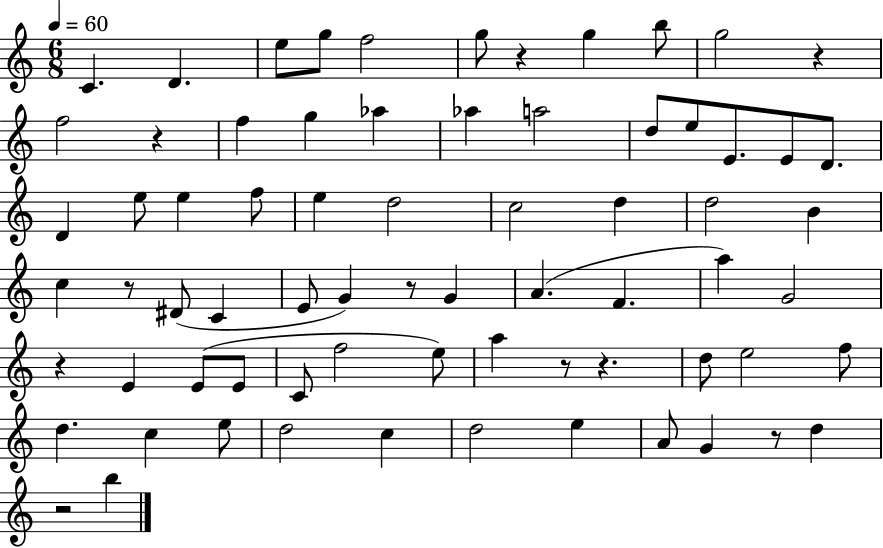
{
  \clef treble
  \numericTimeSignature
  \time 6/8
  \key c \major
  \tempo 4 = 60
  c'4. d'4. | e''8 g''8 f''2 | g''8 r4 g''4 b''8 | g''2 r4 | \break f''2 r4 | f''4 g''4 aes''4 | aes''4 a''2 | d''8 e''8 e'8. e'8 d'8. | \break d'4 e''8 e''4 f''8 | e''4 d''2 | c''2 d''4 | d''2 b'4 | \break c''4 r8 dis'8( c'4 | e'8 g'4) r8 g'4 | a'4.( f'4. | a''4) g'2 | \break r4 e'4 e'8( e'8 | c'8 f''2 e''8) | a''4 r8 r4. | d''8 e''2 f''8 | \break d''4. c''4 e''8 | d''2 c''4 | d''2 e''4 | a'8 g'4 r8 d''4 | \break r2 b''4 | \bar "|."
}